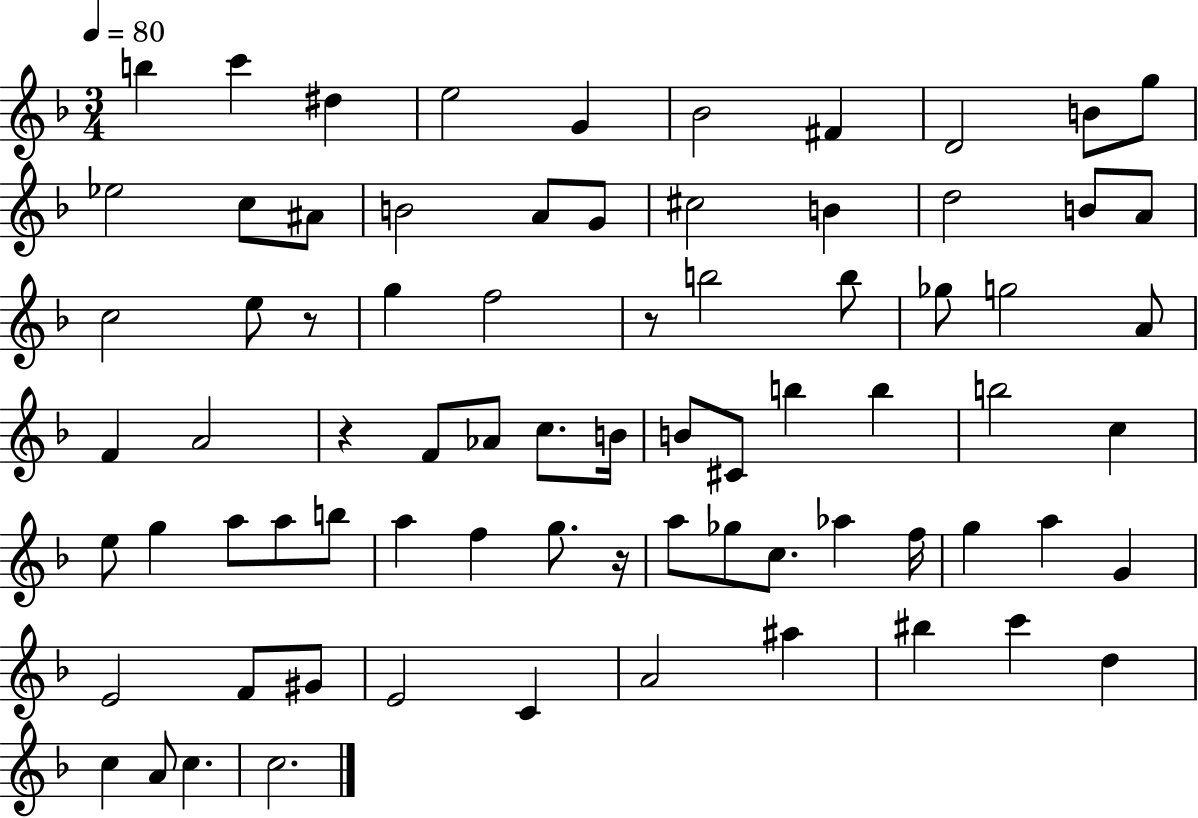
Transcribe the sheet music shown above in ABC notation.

X:1
T:
M:3/4
L:1/8
Q:1/4=80
K:F
=b2 c'2 ^d2 | e4 G2 | B4 ^F2 | D4 =B g |
_e4 c ^A | =B4 A G | ^c4 =B2 | d4 =B A |
c4 e z | g2 f4 | z =b4 =b | _g =g4 A |
F2 A4 | z2 F _A c3/2 =B/2 | =B ^C =b2 =b2 | =b4 c2 |
e g2 a a =b | a2 f2 g3/2 z/2 | a _g c3/2 _a2 f/2 | g2 a2 G2 |
E4 F ^G | E4 C2 | A4 ^a2 | ^b2 c'2 d2 |
c2 A c3 | c6 |]